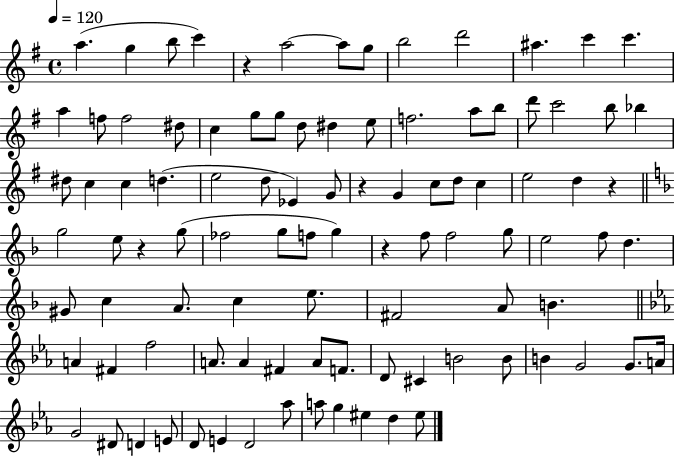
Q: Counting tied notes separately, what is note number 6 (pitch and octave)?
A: A5